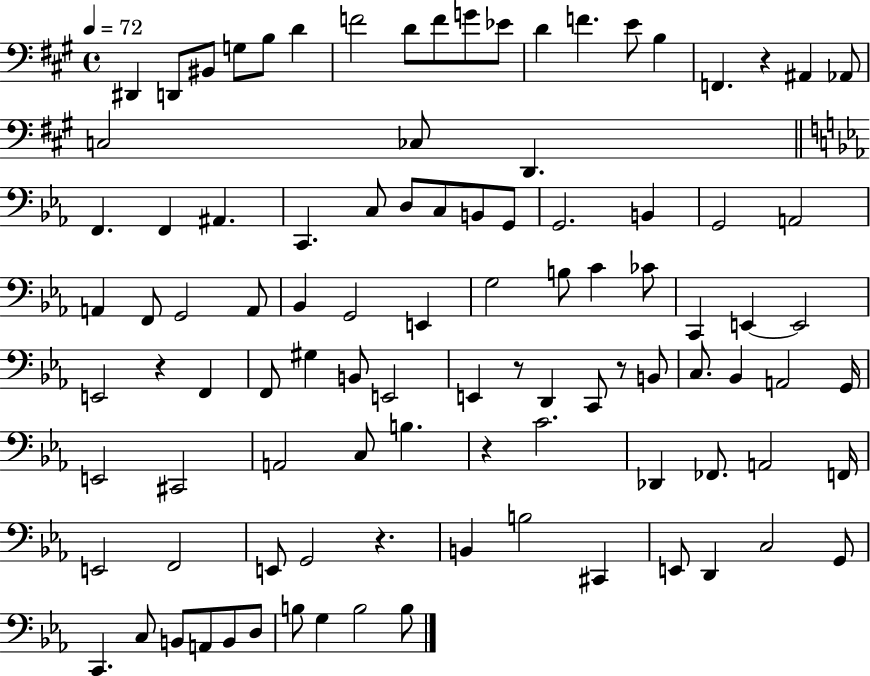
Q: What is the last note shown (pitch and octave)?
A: B3